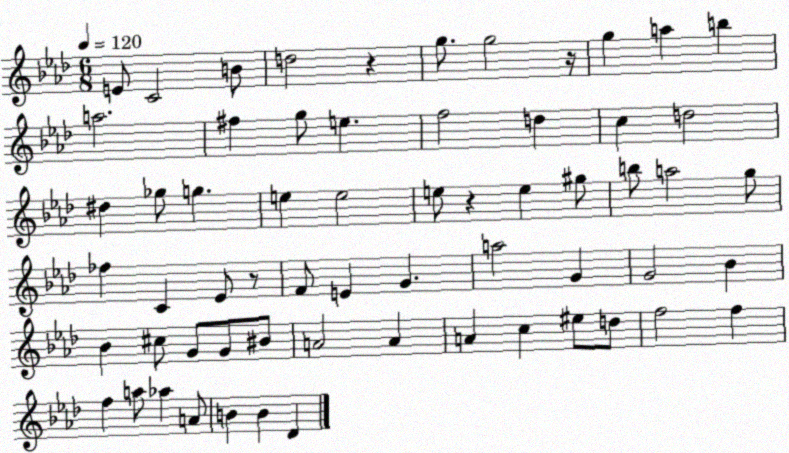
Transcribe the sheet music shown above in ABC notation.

X:1
T:
M:6/8
L:1/8
Q:1/4=120
K:Ab
=E C4 =B | =d4 z2 | g3/2 g4 z/2 | g2 =a2 =b2 |
=a6 | ^f2 g =e3 | f4 =d2 | c2 =d4 |
^d2 _g =g3 | =e2 =e4 | =e z2 =e2 ^g | =b =a4 g |
_f2 C2 E z | F =E2 G3 | =a4 G2 | G4 B2 |
B2 ^c G G ^B | =A4 =A2 | =A2 c2 ^e =d | f4 f2 |
f2 =a _a2 =A | =B2 =B2 D2 |]